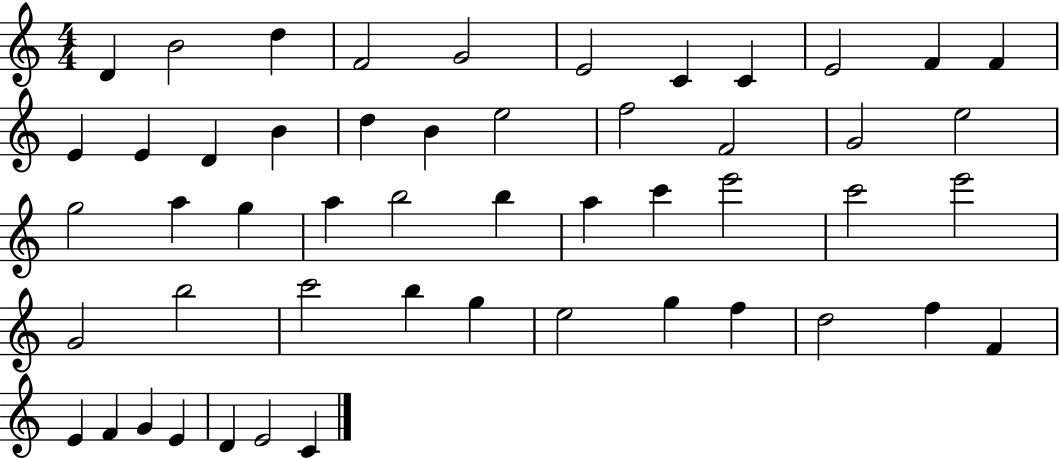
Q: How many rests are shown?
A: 0